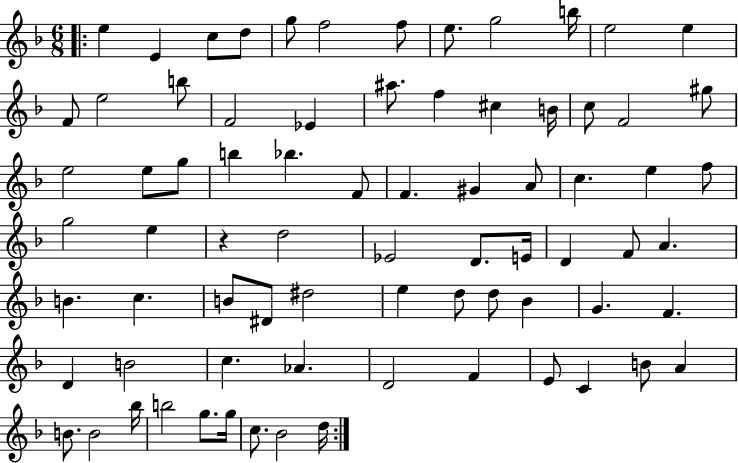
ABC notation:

X:1
T:
M:6/8
L:1/8
K:F
|: e2 E2 c d | g f4 f | e3/2 g4 =b/2 | e4 e2 |
F e4 =b | F4 _E2 | ^a3/2 f2 ^c2 =B/2 | c F4 ^g |
e4 e g | =b2 _b3 F | F3 ^G2 A | c3 e2 f |
g4 e2 | z2 d4 | _E4 D3/2 =E/2 | D2 F A3 |
=B3 c3 | =B ^D ^d4 | e2 d d B2 | G3 F3 |
D2 =B4 | c3 _A3 | D4 F2 | E C2 =B A2 |
=B3/2 =B4 _b/2 | =b4 g3/2 g/2 | c3/2 B4 d/2 :|